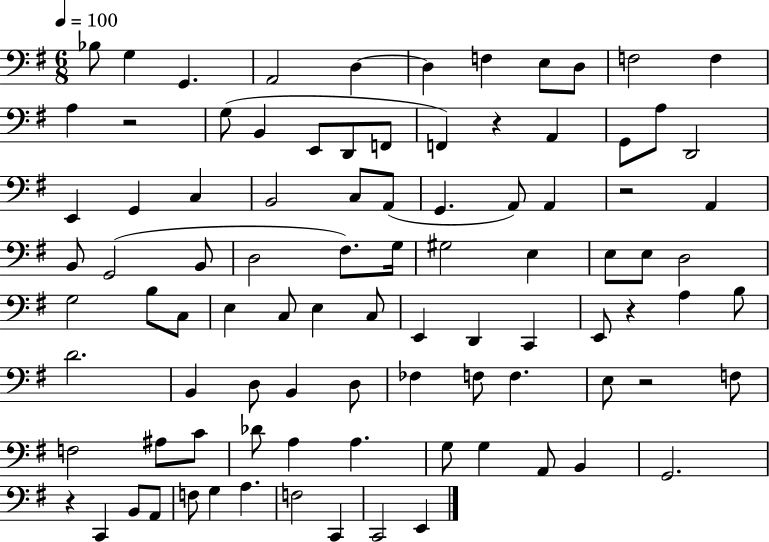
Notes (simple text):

Bb3/e G3/q G2/q. A2/h D3/q D3/q F3/q E3/e D3/e F3/h F3/q A3/q R/h G3/e B2/q E2/e D2/e F2/e F2/q R/q A2/q G2/e A3/e D2/h E2/q G2/q C3/q B2/h C3/e A2/e G2/q. A2/e A2/q R/h A2/q B2/e G2/h B2/e D3/h F#3/e. G3/s G#3/h E3/q E3/e E3/e D3/h G3/h B3/e C3/e E3/q C3/e E3/q C3/e E2/q D2/q C2/q E2/e R/q A3/q B3/e D4/h. B2/q D3/e B2/q D3/e Fb3/q F3/e F3/q. E3/e R/h F3/e F3/h A#3/e C4/e Db4/e A3/q A3/q. G3/e G3/q A2/e B2/q G2/h. R/q C2/q B2/e A2/e F3/e G3/q A3/q. F3/h C2/q C2/h E2/q